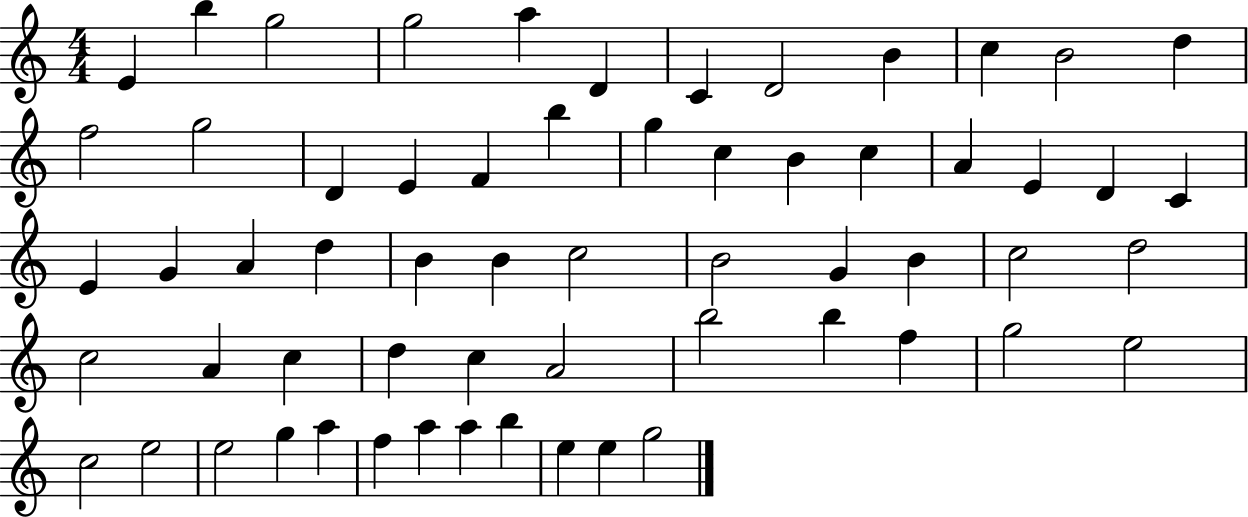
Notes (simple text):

E4/q B5/q G5/h G5/h A5/q D4/q C4/q D4/h B4/q C5/q B4/h D5/q F5/h G5/h D4/q E4/q F4/q B5/q G5/q C5/q B4/q C5/q A4/q E4/q D4/q C4/q E4/q G4/q A4/q D5/q B4/q B4/q C5/h B4/h G4/q B4/q C5/h D5/h C5/h A4/q C5/q D5/q C5/q A4/h B5/h B5/q F5/q G5/h E5/h C5/h E5/h E5/h G5/q A5/q F5/q A5/q A5/q B5/q E5/q E5/q G5/h